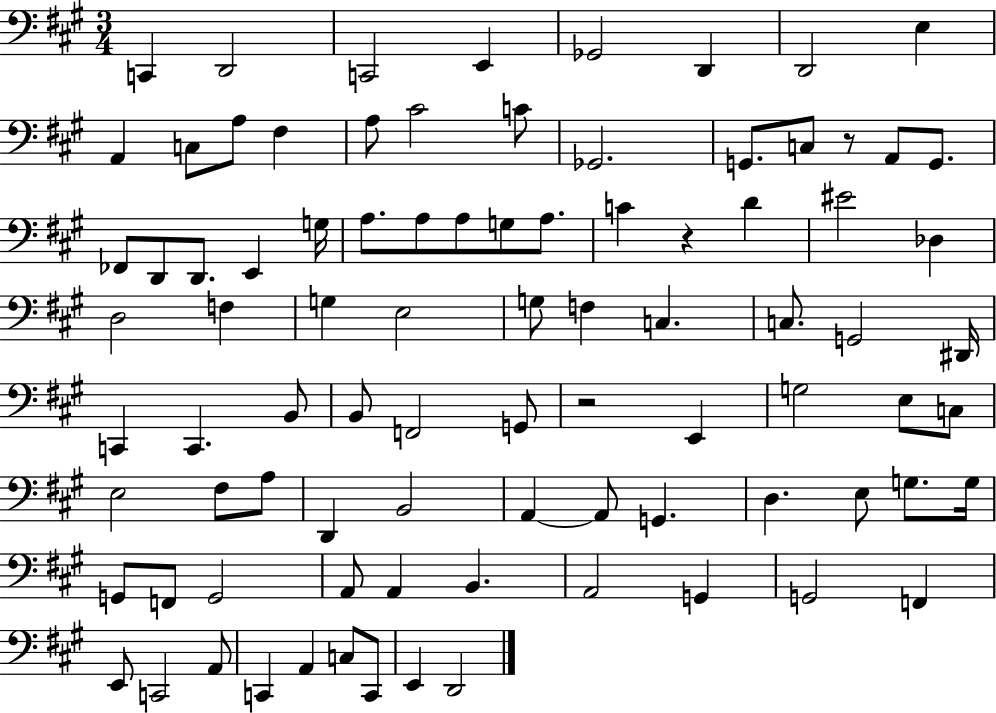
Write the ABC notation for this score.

X:1
T:
M:3/4
L:1/8
K:A clef=bass
=C,,2 D,,4 | =C,,4 E,,2 | _G,,4 D,,2 | D,,4 E,2 |
A,,2 =C, A, F,2 | A, C4 =C | _G,,6 | =G,,3/2 =C, z A,, =G,,3/2 |
_F,, D,, D,,3/2 E,,2 =G,/2 | A,3/2 A, A, =G, A,3/2 | =C2 z2 D2 | ^E4 _D,2 |
D,4 =F,2 | =G,2 E,4 | =G, =F,2 =C,3 | =C,3/2 =G,,4 ^D,,/2 |
=C,,2 =C,,3 B,, | B,, =F,,4 =G,, | z4 E,,2 | =G,4 E, =C, |
E,4 F, A, | D,,2 B,,4 | A,,2- A,, =G,,3 | D,3 E, =G,3/2 =G,/2 |
=G,, =F,, =G,,4 | A,, A,,2 B,,3 | A,,4 =G,,2 | =G,,4 =F,,2 |
E,, =C,,4 A,, | =C,,2 A,,2 =C, =C,, | E,,2 D,,4 |]